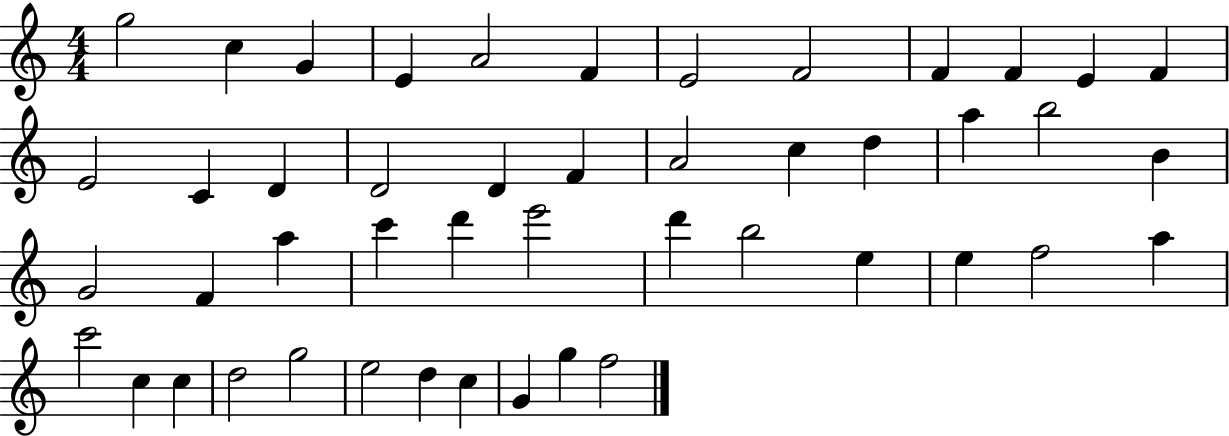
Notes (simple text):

G5/h C5/q G4/q E4/q A4/h F4/q E4/h F4/h F4/q F4/q E4/q F4/q E4/h C4/q D4/q D4/h D4/q F4/q A4/h C5/q D5/q A5/q B5/h B4/q G4/h F4/q A5/q C6/q D6/q E6/h D6/q B5/h E5/q E5/q F5/h A5/q C6/h C5/q C5/q D5/h G5/h E5/h D5/q C5/q G4/q G5/q F5/h